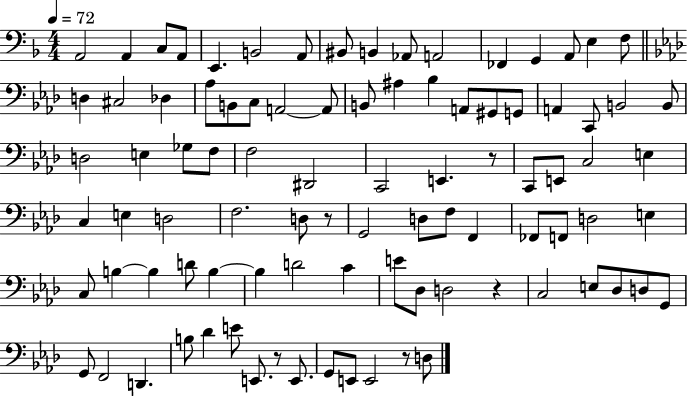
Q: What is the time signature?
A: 4/4